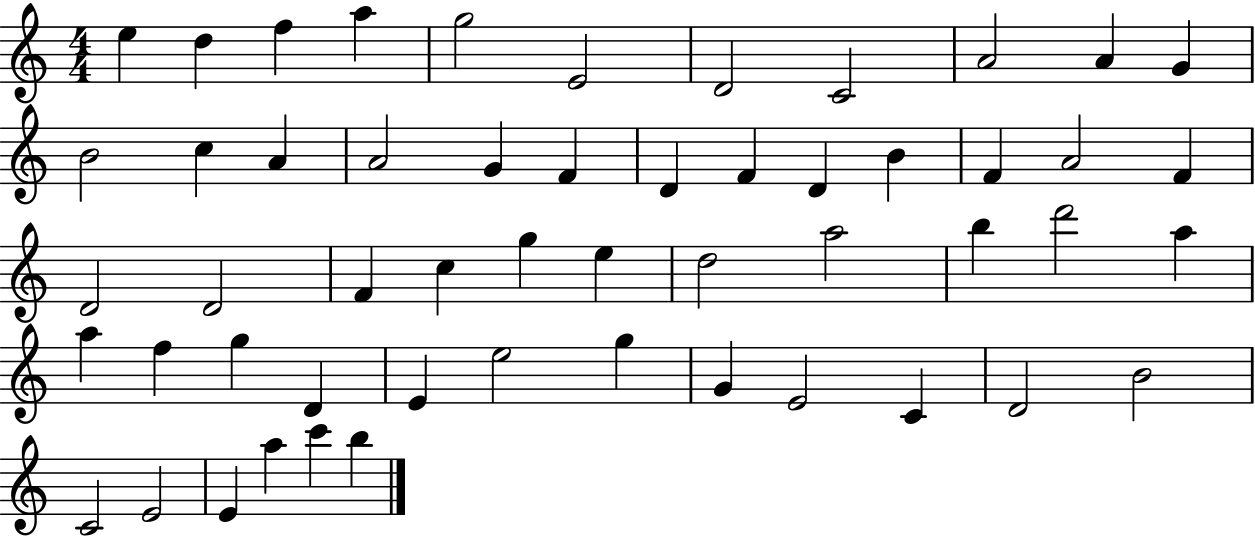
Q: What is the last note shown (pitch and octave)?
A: B5